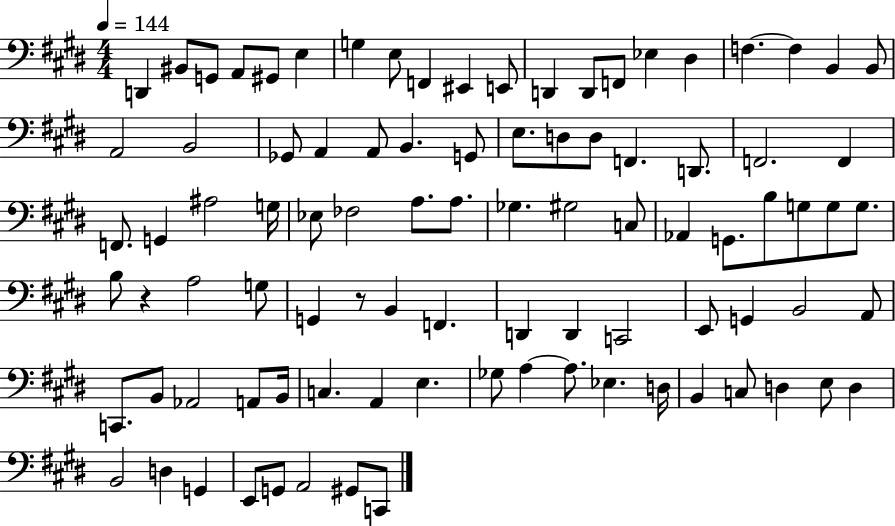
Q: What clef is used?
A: bass